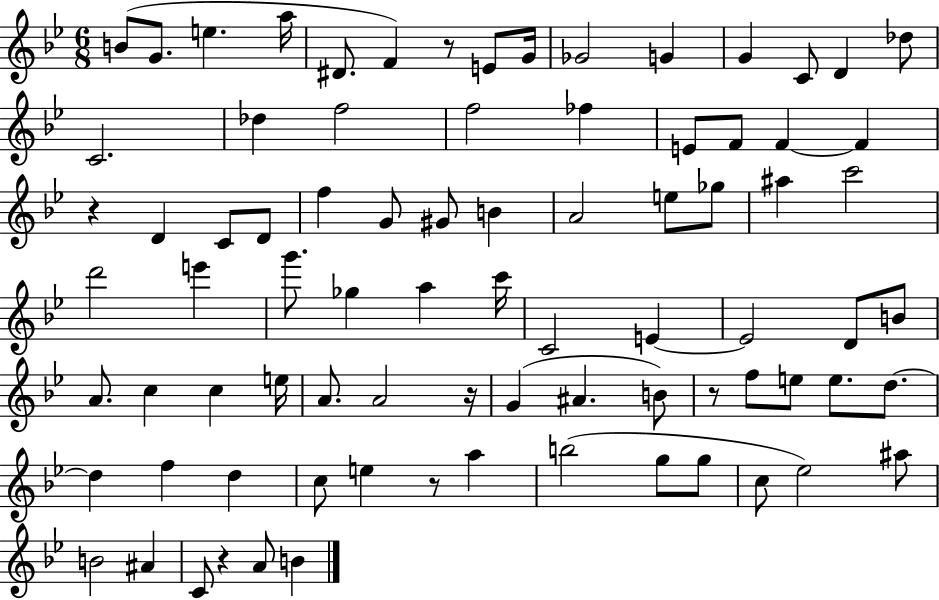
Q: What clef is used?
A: treble